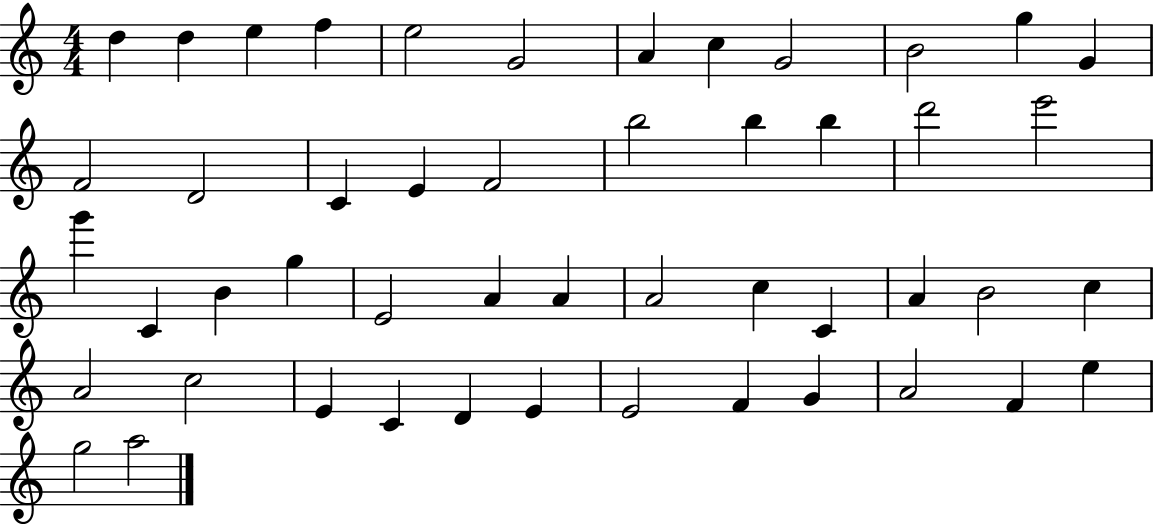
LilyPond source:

{
  \clef treble
  \numericTimeSignature
  \time 4/4
  \key c \major
  d''4 d''4 e''4 f''4 | e''2 g'2 | a'4 c''4 g'2 | b'2 g''4 g'4 | \break f'2 d'2 | c'4 e'4 f'2 | b''2 b''4 b''4 | d'''2 e'''2 | \break g'''4 c'4 b'4 g''4 | e'2 a'4 a'4 | a'2 c''4 c'4 | a'4 b'2 c''4 | \break a'2 c''2 | e'4 c'4 d'4 e'4 | e'2 f'4 g'4 | a'2 f'4 e''4 | \break g''2 a''2 | \bar "|."
}